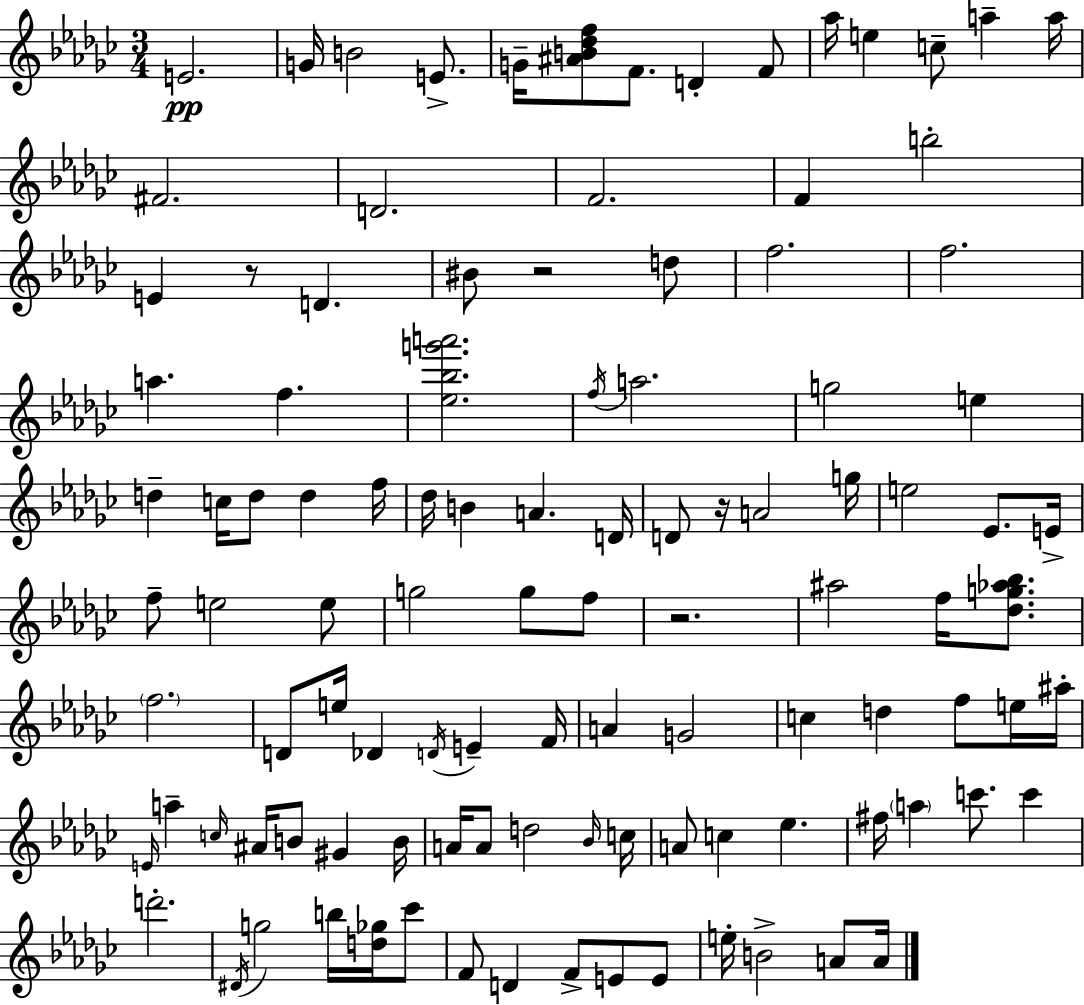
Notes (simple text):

E4/h. G4/s B4/h E4/e. G4/s [A#4,B4,Db5,F5]/e F4/e. D4/q F4/e Ab5/s E5/q C5/e A5/q A5/s F#4/h. D4/h. F4/h. F4/q B5/h E4/q R/e D4/q. B#4/e R/h D5/e F5/h. F5/h. A5/q. F5/q. [Eb5,Bb5,G6,A6]/h. {F5/s} A5/h. G5/h E5/q D5/q C5/s D5/e D5/q F5/s Db5/s B4/q A4/q. D4/s D4/e R/s A4/h G5/s E5/h Eb4/e. E4/s F5/e E5/h E5/e G5/h G5/e F5/e R/h. A#5/h F5/s [Db5,G5,Ab5,Bb5]/e. F5/h. D4/e E5/s Db4/q {D4/s} E4/q F4/s A4/q G4/h C5/q D5/q F5/e E5/s A#5/s {E4/s} A5/q {C5/s} A#4/s B4/e G#4/q B4/s A4/s A4/e D5/h {Bb4/s} C5/s A4/e C5/q Eb5/q. F#5/s A5/q C6/e. C6/q D6/h. {D#4/s} G5/h B5/s [D5,Gb5]/s Cb6/e F4/e D4/q F4/e E4/e E4/e E5/s B4/h A4/e A4/s